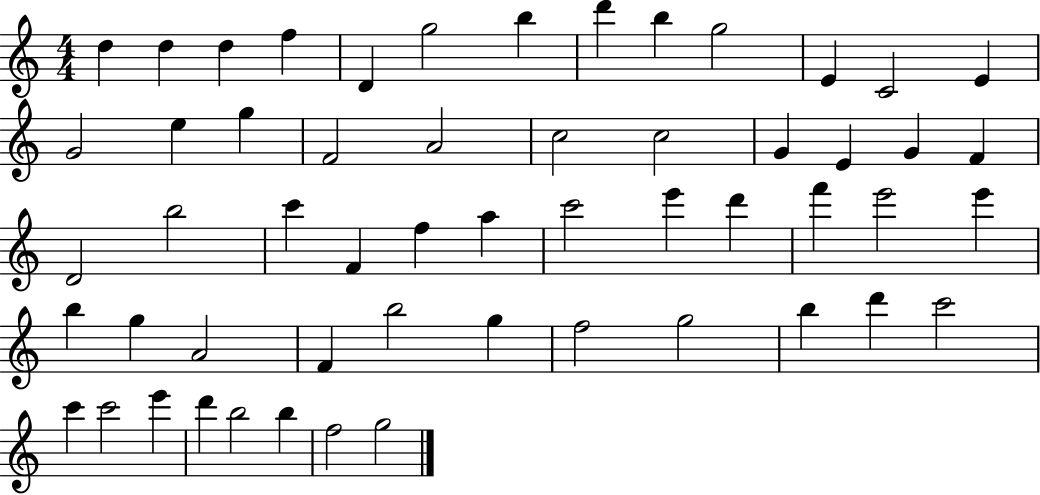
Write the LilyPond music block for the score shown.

{
  \clef treble
  \numericTimeSignature
  \time 4/4
  \key c \major
  d''4 d''4 d''4 f''4 | d'4 g''2 b''4 | d'''4 b''4 g''2 | e'4 c'2 e'4 | \break g'2 e''4 g''4 | f'2 a'2 | c''2 c''2 | g'4 e'4 g'4 f'4 | \break d'2 b''2 | c'''4 f'4 f''4 a''4 | c'''2 e'''4 d'''4 | f'''4 e'''2 e'''4 | \break b''4 g''4 a'2 | f'4 b''2 g''4 | f''2 g''2 | b''4 d'''4 c'''2 | \break c'''4 c'''2 e'''4 | d'''4 b''2 b''4 | f''2 g''2 | \bar "|."
}